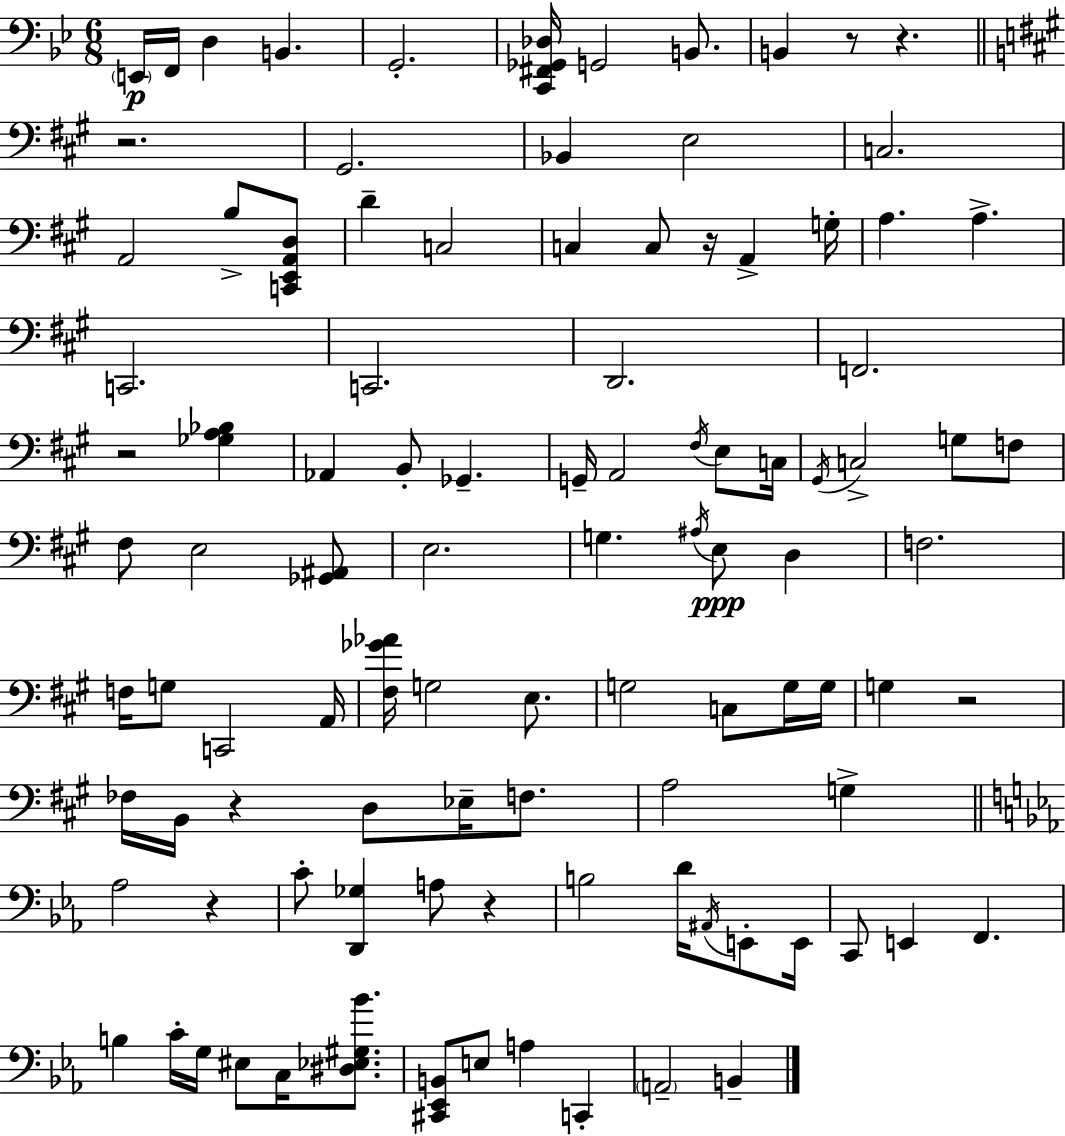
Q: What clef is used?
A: bass